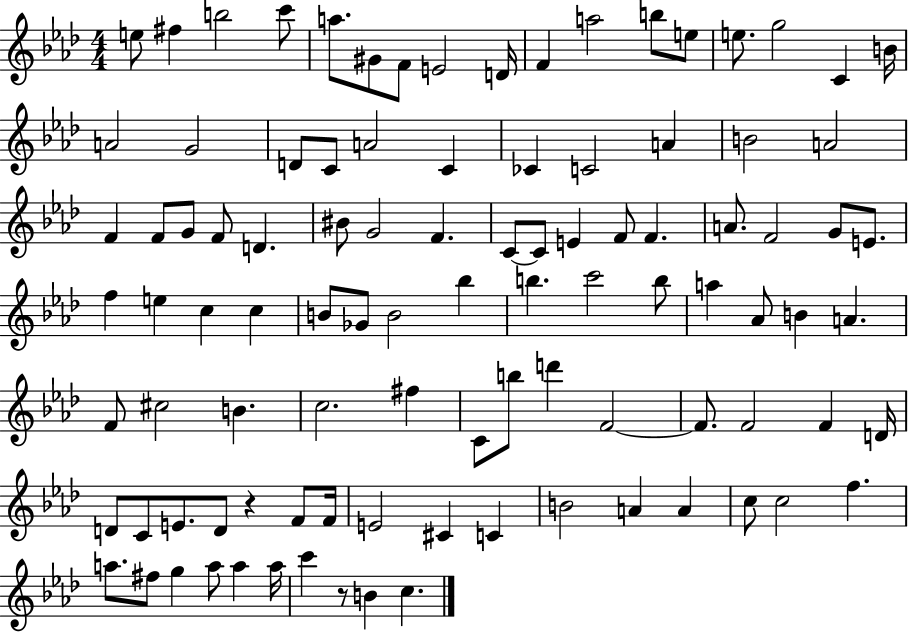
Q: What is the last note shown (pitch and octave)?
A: C5